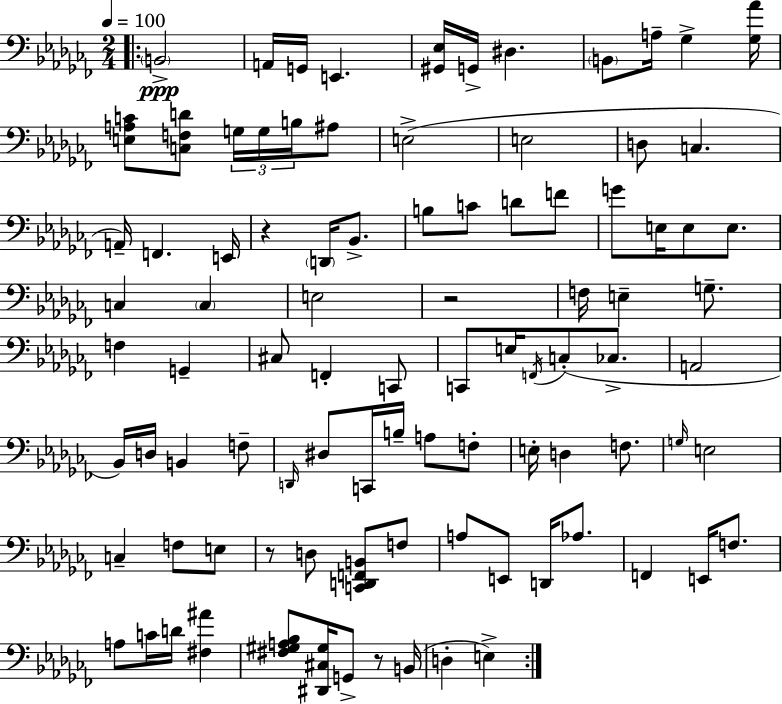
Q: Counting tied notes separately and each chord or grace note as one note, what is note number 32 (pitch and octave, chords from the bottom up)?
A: E3